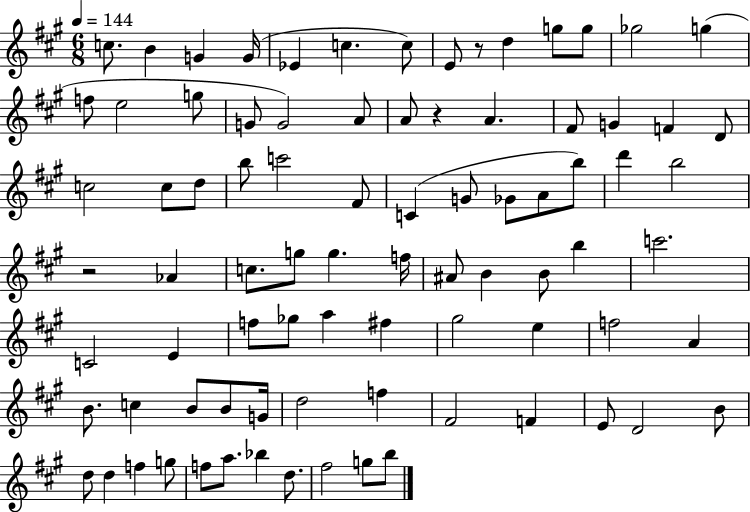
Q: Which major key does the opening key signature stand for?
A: A major